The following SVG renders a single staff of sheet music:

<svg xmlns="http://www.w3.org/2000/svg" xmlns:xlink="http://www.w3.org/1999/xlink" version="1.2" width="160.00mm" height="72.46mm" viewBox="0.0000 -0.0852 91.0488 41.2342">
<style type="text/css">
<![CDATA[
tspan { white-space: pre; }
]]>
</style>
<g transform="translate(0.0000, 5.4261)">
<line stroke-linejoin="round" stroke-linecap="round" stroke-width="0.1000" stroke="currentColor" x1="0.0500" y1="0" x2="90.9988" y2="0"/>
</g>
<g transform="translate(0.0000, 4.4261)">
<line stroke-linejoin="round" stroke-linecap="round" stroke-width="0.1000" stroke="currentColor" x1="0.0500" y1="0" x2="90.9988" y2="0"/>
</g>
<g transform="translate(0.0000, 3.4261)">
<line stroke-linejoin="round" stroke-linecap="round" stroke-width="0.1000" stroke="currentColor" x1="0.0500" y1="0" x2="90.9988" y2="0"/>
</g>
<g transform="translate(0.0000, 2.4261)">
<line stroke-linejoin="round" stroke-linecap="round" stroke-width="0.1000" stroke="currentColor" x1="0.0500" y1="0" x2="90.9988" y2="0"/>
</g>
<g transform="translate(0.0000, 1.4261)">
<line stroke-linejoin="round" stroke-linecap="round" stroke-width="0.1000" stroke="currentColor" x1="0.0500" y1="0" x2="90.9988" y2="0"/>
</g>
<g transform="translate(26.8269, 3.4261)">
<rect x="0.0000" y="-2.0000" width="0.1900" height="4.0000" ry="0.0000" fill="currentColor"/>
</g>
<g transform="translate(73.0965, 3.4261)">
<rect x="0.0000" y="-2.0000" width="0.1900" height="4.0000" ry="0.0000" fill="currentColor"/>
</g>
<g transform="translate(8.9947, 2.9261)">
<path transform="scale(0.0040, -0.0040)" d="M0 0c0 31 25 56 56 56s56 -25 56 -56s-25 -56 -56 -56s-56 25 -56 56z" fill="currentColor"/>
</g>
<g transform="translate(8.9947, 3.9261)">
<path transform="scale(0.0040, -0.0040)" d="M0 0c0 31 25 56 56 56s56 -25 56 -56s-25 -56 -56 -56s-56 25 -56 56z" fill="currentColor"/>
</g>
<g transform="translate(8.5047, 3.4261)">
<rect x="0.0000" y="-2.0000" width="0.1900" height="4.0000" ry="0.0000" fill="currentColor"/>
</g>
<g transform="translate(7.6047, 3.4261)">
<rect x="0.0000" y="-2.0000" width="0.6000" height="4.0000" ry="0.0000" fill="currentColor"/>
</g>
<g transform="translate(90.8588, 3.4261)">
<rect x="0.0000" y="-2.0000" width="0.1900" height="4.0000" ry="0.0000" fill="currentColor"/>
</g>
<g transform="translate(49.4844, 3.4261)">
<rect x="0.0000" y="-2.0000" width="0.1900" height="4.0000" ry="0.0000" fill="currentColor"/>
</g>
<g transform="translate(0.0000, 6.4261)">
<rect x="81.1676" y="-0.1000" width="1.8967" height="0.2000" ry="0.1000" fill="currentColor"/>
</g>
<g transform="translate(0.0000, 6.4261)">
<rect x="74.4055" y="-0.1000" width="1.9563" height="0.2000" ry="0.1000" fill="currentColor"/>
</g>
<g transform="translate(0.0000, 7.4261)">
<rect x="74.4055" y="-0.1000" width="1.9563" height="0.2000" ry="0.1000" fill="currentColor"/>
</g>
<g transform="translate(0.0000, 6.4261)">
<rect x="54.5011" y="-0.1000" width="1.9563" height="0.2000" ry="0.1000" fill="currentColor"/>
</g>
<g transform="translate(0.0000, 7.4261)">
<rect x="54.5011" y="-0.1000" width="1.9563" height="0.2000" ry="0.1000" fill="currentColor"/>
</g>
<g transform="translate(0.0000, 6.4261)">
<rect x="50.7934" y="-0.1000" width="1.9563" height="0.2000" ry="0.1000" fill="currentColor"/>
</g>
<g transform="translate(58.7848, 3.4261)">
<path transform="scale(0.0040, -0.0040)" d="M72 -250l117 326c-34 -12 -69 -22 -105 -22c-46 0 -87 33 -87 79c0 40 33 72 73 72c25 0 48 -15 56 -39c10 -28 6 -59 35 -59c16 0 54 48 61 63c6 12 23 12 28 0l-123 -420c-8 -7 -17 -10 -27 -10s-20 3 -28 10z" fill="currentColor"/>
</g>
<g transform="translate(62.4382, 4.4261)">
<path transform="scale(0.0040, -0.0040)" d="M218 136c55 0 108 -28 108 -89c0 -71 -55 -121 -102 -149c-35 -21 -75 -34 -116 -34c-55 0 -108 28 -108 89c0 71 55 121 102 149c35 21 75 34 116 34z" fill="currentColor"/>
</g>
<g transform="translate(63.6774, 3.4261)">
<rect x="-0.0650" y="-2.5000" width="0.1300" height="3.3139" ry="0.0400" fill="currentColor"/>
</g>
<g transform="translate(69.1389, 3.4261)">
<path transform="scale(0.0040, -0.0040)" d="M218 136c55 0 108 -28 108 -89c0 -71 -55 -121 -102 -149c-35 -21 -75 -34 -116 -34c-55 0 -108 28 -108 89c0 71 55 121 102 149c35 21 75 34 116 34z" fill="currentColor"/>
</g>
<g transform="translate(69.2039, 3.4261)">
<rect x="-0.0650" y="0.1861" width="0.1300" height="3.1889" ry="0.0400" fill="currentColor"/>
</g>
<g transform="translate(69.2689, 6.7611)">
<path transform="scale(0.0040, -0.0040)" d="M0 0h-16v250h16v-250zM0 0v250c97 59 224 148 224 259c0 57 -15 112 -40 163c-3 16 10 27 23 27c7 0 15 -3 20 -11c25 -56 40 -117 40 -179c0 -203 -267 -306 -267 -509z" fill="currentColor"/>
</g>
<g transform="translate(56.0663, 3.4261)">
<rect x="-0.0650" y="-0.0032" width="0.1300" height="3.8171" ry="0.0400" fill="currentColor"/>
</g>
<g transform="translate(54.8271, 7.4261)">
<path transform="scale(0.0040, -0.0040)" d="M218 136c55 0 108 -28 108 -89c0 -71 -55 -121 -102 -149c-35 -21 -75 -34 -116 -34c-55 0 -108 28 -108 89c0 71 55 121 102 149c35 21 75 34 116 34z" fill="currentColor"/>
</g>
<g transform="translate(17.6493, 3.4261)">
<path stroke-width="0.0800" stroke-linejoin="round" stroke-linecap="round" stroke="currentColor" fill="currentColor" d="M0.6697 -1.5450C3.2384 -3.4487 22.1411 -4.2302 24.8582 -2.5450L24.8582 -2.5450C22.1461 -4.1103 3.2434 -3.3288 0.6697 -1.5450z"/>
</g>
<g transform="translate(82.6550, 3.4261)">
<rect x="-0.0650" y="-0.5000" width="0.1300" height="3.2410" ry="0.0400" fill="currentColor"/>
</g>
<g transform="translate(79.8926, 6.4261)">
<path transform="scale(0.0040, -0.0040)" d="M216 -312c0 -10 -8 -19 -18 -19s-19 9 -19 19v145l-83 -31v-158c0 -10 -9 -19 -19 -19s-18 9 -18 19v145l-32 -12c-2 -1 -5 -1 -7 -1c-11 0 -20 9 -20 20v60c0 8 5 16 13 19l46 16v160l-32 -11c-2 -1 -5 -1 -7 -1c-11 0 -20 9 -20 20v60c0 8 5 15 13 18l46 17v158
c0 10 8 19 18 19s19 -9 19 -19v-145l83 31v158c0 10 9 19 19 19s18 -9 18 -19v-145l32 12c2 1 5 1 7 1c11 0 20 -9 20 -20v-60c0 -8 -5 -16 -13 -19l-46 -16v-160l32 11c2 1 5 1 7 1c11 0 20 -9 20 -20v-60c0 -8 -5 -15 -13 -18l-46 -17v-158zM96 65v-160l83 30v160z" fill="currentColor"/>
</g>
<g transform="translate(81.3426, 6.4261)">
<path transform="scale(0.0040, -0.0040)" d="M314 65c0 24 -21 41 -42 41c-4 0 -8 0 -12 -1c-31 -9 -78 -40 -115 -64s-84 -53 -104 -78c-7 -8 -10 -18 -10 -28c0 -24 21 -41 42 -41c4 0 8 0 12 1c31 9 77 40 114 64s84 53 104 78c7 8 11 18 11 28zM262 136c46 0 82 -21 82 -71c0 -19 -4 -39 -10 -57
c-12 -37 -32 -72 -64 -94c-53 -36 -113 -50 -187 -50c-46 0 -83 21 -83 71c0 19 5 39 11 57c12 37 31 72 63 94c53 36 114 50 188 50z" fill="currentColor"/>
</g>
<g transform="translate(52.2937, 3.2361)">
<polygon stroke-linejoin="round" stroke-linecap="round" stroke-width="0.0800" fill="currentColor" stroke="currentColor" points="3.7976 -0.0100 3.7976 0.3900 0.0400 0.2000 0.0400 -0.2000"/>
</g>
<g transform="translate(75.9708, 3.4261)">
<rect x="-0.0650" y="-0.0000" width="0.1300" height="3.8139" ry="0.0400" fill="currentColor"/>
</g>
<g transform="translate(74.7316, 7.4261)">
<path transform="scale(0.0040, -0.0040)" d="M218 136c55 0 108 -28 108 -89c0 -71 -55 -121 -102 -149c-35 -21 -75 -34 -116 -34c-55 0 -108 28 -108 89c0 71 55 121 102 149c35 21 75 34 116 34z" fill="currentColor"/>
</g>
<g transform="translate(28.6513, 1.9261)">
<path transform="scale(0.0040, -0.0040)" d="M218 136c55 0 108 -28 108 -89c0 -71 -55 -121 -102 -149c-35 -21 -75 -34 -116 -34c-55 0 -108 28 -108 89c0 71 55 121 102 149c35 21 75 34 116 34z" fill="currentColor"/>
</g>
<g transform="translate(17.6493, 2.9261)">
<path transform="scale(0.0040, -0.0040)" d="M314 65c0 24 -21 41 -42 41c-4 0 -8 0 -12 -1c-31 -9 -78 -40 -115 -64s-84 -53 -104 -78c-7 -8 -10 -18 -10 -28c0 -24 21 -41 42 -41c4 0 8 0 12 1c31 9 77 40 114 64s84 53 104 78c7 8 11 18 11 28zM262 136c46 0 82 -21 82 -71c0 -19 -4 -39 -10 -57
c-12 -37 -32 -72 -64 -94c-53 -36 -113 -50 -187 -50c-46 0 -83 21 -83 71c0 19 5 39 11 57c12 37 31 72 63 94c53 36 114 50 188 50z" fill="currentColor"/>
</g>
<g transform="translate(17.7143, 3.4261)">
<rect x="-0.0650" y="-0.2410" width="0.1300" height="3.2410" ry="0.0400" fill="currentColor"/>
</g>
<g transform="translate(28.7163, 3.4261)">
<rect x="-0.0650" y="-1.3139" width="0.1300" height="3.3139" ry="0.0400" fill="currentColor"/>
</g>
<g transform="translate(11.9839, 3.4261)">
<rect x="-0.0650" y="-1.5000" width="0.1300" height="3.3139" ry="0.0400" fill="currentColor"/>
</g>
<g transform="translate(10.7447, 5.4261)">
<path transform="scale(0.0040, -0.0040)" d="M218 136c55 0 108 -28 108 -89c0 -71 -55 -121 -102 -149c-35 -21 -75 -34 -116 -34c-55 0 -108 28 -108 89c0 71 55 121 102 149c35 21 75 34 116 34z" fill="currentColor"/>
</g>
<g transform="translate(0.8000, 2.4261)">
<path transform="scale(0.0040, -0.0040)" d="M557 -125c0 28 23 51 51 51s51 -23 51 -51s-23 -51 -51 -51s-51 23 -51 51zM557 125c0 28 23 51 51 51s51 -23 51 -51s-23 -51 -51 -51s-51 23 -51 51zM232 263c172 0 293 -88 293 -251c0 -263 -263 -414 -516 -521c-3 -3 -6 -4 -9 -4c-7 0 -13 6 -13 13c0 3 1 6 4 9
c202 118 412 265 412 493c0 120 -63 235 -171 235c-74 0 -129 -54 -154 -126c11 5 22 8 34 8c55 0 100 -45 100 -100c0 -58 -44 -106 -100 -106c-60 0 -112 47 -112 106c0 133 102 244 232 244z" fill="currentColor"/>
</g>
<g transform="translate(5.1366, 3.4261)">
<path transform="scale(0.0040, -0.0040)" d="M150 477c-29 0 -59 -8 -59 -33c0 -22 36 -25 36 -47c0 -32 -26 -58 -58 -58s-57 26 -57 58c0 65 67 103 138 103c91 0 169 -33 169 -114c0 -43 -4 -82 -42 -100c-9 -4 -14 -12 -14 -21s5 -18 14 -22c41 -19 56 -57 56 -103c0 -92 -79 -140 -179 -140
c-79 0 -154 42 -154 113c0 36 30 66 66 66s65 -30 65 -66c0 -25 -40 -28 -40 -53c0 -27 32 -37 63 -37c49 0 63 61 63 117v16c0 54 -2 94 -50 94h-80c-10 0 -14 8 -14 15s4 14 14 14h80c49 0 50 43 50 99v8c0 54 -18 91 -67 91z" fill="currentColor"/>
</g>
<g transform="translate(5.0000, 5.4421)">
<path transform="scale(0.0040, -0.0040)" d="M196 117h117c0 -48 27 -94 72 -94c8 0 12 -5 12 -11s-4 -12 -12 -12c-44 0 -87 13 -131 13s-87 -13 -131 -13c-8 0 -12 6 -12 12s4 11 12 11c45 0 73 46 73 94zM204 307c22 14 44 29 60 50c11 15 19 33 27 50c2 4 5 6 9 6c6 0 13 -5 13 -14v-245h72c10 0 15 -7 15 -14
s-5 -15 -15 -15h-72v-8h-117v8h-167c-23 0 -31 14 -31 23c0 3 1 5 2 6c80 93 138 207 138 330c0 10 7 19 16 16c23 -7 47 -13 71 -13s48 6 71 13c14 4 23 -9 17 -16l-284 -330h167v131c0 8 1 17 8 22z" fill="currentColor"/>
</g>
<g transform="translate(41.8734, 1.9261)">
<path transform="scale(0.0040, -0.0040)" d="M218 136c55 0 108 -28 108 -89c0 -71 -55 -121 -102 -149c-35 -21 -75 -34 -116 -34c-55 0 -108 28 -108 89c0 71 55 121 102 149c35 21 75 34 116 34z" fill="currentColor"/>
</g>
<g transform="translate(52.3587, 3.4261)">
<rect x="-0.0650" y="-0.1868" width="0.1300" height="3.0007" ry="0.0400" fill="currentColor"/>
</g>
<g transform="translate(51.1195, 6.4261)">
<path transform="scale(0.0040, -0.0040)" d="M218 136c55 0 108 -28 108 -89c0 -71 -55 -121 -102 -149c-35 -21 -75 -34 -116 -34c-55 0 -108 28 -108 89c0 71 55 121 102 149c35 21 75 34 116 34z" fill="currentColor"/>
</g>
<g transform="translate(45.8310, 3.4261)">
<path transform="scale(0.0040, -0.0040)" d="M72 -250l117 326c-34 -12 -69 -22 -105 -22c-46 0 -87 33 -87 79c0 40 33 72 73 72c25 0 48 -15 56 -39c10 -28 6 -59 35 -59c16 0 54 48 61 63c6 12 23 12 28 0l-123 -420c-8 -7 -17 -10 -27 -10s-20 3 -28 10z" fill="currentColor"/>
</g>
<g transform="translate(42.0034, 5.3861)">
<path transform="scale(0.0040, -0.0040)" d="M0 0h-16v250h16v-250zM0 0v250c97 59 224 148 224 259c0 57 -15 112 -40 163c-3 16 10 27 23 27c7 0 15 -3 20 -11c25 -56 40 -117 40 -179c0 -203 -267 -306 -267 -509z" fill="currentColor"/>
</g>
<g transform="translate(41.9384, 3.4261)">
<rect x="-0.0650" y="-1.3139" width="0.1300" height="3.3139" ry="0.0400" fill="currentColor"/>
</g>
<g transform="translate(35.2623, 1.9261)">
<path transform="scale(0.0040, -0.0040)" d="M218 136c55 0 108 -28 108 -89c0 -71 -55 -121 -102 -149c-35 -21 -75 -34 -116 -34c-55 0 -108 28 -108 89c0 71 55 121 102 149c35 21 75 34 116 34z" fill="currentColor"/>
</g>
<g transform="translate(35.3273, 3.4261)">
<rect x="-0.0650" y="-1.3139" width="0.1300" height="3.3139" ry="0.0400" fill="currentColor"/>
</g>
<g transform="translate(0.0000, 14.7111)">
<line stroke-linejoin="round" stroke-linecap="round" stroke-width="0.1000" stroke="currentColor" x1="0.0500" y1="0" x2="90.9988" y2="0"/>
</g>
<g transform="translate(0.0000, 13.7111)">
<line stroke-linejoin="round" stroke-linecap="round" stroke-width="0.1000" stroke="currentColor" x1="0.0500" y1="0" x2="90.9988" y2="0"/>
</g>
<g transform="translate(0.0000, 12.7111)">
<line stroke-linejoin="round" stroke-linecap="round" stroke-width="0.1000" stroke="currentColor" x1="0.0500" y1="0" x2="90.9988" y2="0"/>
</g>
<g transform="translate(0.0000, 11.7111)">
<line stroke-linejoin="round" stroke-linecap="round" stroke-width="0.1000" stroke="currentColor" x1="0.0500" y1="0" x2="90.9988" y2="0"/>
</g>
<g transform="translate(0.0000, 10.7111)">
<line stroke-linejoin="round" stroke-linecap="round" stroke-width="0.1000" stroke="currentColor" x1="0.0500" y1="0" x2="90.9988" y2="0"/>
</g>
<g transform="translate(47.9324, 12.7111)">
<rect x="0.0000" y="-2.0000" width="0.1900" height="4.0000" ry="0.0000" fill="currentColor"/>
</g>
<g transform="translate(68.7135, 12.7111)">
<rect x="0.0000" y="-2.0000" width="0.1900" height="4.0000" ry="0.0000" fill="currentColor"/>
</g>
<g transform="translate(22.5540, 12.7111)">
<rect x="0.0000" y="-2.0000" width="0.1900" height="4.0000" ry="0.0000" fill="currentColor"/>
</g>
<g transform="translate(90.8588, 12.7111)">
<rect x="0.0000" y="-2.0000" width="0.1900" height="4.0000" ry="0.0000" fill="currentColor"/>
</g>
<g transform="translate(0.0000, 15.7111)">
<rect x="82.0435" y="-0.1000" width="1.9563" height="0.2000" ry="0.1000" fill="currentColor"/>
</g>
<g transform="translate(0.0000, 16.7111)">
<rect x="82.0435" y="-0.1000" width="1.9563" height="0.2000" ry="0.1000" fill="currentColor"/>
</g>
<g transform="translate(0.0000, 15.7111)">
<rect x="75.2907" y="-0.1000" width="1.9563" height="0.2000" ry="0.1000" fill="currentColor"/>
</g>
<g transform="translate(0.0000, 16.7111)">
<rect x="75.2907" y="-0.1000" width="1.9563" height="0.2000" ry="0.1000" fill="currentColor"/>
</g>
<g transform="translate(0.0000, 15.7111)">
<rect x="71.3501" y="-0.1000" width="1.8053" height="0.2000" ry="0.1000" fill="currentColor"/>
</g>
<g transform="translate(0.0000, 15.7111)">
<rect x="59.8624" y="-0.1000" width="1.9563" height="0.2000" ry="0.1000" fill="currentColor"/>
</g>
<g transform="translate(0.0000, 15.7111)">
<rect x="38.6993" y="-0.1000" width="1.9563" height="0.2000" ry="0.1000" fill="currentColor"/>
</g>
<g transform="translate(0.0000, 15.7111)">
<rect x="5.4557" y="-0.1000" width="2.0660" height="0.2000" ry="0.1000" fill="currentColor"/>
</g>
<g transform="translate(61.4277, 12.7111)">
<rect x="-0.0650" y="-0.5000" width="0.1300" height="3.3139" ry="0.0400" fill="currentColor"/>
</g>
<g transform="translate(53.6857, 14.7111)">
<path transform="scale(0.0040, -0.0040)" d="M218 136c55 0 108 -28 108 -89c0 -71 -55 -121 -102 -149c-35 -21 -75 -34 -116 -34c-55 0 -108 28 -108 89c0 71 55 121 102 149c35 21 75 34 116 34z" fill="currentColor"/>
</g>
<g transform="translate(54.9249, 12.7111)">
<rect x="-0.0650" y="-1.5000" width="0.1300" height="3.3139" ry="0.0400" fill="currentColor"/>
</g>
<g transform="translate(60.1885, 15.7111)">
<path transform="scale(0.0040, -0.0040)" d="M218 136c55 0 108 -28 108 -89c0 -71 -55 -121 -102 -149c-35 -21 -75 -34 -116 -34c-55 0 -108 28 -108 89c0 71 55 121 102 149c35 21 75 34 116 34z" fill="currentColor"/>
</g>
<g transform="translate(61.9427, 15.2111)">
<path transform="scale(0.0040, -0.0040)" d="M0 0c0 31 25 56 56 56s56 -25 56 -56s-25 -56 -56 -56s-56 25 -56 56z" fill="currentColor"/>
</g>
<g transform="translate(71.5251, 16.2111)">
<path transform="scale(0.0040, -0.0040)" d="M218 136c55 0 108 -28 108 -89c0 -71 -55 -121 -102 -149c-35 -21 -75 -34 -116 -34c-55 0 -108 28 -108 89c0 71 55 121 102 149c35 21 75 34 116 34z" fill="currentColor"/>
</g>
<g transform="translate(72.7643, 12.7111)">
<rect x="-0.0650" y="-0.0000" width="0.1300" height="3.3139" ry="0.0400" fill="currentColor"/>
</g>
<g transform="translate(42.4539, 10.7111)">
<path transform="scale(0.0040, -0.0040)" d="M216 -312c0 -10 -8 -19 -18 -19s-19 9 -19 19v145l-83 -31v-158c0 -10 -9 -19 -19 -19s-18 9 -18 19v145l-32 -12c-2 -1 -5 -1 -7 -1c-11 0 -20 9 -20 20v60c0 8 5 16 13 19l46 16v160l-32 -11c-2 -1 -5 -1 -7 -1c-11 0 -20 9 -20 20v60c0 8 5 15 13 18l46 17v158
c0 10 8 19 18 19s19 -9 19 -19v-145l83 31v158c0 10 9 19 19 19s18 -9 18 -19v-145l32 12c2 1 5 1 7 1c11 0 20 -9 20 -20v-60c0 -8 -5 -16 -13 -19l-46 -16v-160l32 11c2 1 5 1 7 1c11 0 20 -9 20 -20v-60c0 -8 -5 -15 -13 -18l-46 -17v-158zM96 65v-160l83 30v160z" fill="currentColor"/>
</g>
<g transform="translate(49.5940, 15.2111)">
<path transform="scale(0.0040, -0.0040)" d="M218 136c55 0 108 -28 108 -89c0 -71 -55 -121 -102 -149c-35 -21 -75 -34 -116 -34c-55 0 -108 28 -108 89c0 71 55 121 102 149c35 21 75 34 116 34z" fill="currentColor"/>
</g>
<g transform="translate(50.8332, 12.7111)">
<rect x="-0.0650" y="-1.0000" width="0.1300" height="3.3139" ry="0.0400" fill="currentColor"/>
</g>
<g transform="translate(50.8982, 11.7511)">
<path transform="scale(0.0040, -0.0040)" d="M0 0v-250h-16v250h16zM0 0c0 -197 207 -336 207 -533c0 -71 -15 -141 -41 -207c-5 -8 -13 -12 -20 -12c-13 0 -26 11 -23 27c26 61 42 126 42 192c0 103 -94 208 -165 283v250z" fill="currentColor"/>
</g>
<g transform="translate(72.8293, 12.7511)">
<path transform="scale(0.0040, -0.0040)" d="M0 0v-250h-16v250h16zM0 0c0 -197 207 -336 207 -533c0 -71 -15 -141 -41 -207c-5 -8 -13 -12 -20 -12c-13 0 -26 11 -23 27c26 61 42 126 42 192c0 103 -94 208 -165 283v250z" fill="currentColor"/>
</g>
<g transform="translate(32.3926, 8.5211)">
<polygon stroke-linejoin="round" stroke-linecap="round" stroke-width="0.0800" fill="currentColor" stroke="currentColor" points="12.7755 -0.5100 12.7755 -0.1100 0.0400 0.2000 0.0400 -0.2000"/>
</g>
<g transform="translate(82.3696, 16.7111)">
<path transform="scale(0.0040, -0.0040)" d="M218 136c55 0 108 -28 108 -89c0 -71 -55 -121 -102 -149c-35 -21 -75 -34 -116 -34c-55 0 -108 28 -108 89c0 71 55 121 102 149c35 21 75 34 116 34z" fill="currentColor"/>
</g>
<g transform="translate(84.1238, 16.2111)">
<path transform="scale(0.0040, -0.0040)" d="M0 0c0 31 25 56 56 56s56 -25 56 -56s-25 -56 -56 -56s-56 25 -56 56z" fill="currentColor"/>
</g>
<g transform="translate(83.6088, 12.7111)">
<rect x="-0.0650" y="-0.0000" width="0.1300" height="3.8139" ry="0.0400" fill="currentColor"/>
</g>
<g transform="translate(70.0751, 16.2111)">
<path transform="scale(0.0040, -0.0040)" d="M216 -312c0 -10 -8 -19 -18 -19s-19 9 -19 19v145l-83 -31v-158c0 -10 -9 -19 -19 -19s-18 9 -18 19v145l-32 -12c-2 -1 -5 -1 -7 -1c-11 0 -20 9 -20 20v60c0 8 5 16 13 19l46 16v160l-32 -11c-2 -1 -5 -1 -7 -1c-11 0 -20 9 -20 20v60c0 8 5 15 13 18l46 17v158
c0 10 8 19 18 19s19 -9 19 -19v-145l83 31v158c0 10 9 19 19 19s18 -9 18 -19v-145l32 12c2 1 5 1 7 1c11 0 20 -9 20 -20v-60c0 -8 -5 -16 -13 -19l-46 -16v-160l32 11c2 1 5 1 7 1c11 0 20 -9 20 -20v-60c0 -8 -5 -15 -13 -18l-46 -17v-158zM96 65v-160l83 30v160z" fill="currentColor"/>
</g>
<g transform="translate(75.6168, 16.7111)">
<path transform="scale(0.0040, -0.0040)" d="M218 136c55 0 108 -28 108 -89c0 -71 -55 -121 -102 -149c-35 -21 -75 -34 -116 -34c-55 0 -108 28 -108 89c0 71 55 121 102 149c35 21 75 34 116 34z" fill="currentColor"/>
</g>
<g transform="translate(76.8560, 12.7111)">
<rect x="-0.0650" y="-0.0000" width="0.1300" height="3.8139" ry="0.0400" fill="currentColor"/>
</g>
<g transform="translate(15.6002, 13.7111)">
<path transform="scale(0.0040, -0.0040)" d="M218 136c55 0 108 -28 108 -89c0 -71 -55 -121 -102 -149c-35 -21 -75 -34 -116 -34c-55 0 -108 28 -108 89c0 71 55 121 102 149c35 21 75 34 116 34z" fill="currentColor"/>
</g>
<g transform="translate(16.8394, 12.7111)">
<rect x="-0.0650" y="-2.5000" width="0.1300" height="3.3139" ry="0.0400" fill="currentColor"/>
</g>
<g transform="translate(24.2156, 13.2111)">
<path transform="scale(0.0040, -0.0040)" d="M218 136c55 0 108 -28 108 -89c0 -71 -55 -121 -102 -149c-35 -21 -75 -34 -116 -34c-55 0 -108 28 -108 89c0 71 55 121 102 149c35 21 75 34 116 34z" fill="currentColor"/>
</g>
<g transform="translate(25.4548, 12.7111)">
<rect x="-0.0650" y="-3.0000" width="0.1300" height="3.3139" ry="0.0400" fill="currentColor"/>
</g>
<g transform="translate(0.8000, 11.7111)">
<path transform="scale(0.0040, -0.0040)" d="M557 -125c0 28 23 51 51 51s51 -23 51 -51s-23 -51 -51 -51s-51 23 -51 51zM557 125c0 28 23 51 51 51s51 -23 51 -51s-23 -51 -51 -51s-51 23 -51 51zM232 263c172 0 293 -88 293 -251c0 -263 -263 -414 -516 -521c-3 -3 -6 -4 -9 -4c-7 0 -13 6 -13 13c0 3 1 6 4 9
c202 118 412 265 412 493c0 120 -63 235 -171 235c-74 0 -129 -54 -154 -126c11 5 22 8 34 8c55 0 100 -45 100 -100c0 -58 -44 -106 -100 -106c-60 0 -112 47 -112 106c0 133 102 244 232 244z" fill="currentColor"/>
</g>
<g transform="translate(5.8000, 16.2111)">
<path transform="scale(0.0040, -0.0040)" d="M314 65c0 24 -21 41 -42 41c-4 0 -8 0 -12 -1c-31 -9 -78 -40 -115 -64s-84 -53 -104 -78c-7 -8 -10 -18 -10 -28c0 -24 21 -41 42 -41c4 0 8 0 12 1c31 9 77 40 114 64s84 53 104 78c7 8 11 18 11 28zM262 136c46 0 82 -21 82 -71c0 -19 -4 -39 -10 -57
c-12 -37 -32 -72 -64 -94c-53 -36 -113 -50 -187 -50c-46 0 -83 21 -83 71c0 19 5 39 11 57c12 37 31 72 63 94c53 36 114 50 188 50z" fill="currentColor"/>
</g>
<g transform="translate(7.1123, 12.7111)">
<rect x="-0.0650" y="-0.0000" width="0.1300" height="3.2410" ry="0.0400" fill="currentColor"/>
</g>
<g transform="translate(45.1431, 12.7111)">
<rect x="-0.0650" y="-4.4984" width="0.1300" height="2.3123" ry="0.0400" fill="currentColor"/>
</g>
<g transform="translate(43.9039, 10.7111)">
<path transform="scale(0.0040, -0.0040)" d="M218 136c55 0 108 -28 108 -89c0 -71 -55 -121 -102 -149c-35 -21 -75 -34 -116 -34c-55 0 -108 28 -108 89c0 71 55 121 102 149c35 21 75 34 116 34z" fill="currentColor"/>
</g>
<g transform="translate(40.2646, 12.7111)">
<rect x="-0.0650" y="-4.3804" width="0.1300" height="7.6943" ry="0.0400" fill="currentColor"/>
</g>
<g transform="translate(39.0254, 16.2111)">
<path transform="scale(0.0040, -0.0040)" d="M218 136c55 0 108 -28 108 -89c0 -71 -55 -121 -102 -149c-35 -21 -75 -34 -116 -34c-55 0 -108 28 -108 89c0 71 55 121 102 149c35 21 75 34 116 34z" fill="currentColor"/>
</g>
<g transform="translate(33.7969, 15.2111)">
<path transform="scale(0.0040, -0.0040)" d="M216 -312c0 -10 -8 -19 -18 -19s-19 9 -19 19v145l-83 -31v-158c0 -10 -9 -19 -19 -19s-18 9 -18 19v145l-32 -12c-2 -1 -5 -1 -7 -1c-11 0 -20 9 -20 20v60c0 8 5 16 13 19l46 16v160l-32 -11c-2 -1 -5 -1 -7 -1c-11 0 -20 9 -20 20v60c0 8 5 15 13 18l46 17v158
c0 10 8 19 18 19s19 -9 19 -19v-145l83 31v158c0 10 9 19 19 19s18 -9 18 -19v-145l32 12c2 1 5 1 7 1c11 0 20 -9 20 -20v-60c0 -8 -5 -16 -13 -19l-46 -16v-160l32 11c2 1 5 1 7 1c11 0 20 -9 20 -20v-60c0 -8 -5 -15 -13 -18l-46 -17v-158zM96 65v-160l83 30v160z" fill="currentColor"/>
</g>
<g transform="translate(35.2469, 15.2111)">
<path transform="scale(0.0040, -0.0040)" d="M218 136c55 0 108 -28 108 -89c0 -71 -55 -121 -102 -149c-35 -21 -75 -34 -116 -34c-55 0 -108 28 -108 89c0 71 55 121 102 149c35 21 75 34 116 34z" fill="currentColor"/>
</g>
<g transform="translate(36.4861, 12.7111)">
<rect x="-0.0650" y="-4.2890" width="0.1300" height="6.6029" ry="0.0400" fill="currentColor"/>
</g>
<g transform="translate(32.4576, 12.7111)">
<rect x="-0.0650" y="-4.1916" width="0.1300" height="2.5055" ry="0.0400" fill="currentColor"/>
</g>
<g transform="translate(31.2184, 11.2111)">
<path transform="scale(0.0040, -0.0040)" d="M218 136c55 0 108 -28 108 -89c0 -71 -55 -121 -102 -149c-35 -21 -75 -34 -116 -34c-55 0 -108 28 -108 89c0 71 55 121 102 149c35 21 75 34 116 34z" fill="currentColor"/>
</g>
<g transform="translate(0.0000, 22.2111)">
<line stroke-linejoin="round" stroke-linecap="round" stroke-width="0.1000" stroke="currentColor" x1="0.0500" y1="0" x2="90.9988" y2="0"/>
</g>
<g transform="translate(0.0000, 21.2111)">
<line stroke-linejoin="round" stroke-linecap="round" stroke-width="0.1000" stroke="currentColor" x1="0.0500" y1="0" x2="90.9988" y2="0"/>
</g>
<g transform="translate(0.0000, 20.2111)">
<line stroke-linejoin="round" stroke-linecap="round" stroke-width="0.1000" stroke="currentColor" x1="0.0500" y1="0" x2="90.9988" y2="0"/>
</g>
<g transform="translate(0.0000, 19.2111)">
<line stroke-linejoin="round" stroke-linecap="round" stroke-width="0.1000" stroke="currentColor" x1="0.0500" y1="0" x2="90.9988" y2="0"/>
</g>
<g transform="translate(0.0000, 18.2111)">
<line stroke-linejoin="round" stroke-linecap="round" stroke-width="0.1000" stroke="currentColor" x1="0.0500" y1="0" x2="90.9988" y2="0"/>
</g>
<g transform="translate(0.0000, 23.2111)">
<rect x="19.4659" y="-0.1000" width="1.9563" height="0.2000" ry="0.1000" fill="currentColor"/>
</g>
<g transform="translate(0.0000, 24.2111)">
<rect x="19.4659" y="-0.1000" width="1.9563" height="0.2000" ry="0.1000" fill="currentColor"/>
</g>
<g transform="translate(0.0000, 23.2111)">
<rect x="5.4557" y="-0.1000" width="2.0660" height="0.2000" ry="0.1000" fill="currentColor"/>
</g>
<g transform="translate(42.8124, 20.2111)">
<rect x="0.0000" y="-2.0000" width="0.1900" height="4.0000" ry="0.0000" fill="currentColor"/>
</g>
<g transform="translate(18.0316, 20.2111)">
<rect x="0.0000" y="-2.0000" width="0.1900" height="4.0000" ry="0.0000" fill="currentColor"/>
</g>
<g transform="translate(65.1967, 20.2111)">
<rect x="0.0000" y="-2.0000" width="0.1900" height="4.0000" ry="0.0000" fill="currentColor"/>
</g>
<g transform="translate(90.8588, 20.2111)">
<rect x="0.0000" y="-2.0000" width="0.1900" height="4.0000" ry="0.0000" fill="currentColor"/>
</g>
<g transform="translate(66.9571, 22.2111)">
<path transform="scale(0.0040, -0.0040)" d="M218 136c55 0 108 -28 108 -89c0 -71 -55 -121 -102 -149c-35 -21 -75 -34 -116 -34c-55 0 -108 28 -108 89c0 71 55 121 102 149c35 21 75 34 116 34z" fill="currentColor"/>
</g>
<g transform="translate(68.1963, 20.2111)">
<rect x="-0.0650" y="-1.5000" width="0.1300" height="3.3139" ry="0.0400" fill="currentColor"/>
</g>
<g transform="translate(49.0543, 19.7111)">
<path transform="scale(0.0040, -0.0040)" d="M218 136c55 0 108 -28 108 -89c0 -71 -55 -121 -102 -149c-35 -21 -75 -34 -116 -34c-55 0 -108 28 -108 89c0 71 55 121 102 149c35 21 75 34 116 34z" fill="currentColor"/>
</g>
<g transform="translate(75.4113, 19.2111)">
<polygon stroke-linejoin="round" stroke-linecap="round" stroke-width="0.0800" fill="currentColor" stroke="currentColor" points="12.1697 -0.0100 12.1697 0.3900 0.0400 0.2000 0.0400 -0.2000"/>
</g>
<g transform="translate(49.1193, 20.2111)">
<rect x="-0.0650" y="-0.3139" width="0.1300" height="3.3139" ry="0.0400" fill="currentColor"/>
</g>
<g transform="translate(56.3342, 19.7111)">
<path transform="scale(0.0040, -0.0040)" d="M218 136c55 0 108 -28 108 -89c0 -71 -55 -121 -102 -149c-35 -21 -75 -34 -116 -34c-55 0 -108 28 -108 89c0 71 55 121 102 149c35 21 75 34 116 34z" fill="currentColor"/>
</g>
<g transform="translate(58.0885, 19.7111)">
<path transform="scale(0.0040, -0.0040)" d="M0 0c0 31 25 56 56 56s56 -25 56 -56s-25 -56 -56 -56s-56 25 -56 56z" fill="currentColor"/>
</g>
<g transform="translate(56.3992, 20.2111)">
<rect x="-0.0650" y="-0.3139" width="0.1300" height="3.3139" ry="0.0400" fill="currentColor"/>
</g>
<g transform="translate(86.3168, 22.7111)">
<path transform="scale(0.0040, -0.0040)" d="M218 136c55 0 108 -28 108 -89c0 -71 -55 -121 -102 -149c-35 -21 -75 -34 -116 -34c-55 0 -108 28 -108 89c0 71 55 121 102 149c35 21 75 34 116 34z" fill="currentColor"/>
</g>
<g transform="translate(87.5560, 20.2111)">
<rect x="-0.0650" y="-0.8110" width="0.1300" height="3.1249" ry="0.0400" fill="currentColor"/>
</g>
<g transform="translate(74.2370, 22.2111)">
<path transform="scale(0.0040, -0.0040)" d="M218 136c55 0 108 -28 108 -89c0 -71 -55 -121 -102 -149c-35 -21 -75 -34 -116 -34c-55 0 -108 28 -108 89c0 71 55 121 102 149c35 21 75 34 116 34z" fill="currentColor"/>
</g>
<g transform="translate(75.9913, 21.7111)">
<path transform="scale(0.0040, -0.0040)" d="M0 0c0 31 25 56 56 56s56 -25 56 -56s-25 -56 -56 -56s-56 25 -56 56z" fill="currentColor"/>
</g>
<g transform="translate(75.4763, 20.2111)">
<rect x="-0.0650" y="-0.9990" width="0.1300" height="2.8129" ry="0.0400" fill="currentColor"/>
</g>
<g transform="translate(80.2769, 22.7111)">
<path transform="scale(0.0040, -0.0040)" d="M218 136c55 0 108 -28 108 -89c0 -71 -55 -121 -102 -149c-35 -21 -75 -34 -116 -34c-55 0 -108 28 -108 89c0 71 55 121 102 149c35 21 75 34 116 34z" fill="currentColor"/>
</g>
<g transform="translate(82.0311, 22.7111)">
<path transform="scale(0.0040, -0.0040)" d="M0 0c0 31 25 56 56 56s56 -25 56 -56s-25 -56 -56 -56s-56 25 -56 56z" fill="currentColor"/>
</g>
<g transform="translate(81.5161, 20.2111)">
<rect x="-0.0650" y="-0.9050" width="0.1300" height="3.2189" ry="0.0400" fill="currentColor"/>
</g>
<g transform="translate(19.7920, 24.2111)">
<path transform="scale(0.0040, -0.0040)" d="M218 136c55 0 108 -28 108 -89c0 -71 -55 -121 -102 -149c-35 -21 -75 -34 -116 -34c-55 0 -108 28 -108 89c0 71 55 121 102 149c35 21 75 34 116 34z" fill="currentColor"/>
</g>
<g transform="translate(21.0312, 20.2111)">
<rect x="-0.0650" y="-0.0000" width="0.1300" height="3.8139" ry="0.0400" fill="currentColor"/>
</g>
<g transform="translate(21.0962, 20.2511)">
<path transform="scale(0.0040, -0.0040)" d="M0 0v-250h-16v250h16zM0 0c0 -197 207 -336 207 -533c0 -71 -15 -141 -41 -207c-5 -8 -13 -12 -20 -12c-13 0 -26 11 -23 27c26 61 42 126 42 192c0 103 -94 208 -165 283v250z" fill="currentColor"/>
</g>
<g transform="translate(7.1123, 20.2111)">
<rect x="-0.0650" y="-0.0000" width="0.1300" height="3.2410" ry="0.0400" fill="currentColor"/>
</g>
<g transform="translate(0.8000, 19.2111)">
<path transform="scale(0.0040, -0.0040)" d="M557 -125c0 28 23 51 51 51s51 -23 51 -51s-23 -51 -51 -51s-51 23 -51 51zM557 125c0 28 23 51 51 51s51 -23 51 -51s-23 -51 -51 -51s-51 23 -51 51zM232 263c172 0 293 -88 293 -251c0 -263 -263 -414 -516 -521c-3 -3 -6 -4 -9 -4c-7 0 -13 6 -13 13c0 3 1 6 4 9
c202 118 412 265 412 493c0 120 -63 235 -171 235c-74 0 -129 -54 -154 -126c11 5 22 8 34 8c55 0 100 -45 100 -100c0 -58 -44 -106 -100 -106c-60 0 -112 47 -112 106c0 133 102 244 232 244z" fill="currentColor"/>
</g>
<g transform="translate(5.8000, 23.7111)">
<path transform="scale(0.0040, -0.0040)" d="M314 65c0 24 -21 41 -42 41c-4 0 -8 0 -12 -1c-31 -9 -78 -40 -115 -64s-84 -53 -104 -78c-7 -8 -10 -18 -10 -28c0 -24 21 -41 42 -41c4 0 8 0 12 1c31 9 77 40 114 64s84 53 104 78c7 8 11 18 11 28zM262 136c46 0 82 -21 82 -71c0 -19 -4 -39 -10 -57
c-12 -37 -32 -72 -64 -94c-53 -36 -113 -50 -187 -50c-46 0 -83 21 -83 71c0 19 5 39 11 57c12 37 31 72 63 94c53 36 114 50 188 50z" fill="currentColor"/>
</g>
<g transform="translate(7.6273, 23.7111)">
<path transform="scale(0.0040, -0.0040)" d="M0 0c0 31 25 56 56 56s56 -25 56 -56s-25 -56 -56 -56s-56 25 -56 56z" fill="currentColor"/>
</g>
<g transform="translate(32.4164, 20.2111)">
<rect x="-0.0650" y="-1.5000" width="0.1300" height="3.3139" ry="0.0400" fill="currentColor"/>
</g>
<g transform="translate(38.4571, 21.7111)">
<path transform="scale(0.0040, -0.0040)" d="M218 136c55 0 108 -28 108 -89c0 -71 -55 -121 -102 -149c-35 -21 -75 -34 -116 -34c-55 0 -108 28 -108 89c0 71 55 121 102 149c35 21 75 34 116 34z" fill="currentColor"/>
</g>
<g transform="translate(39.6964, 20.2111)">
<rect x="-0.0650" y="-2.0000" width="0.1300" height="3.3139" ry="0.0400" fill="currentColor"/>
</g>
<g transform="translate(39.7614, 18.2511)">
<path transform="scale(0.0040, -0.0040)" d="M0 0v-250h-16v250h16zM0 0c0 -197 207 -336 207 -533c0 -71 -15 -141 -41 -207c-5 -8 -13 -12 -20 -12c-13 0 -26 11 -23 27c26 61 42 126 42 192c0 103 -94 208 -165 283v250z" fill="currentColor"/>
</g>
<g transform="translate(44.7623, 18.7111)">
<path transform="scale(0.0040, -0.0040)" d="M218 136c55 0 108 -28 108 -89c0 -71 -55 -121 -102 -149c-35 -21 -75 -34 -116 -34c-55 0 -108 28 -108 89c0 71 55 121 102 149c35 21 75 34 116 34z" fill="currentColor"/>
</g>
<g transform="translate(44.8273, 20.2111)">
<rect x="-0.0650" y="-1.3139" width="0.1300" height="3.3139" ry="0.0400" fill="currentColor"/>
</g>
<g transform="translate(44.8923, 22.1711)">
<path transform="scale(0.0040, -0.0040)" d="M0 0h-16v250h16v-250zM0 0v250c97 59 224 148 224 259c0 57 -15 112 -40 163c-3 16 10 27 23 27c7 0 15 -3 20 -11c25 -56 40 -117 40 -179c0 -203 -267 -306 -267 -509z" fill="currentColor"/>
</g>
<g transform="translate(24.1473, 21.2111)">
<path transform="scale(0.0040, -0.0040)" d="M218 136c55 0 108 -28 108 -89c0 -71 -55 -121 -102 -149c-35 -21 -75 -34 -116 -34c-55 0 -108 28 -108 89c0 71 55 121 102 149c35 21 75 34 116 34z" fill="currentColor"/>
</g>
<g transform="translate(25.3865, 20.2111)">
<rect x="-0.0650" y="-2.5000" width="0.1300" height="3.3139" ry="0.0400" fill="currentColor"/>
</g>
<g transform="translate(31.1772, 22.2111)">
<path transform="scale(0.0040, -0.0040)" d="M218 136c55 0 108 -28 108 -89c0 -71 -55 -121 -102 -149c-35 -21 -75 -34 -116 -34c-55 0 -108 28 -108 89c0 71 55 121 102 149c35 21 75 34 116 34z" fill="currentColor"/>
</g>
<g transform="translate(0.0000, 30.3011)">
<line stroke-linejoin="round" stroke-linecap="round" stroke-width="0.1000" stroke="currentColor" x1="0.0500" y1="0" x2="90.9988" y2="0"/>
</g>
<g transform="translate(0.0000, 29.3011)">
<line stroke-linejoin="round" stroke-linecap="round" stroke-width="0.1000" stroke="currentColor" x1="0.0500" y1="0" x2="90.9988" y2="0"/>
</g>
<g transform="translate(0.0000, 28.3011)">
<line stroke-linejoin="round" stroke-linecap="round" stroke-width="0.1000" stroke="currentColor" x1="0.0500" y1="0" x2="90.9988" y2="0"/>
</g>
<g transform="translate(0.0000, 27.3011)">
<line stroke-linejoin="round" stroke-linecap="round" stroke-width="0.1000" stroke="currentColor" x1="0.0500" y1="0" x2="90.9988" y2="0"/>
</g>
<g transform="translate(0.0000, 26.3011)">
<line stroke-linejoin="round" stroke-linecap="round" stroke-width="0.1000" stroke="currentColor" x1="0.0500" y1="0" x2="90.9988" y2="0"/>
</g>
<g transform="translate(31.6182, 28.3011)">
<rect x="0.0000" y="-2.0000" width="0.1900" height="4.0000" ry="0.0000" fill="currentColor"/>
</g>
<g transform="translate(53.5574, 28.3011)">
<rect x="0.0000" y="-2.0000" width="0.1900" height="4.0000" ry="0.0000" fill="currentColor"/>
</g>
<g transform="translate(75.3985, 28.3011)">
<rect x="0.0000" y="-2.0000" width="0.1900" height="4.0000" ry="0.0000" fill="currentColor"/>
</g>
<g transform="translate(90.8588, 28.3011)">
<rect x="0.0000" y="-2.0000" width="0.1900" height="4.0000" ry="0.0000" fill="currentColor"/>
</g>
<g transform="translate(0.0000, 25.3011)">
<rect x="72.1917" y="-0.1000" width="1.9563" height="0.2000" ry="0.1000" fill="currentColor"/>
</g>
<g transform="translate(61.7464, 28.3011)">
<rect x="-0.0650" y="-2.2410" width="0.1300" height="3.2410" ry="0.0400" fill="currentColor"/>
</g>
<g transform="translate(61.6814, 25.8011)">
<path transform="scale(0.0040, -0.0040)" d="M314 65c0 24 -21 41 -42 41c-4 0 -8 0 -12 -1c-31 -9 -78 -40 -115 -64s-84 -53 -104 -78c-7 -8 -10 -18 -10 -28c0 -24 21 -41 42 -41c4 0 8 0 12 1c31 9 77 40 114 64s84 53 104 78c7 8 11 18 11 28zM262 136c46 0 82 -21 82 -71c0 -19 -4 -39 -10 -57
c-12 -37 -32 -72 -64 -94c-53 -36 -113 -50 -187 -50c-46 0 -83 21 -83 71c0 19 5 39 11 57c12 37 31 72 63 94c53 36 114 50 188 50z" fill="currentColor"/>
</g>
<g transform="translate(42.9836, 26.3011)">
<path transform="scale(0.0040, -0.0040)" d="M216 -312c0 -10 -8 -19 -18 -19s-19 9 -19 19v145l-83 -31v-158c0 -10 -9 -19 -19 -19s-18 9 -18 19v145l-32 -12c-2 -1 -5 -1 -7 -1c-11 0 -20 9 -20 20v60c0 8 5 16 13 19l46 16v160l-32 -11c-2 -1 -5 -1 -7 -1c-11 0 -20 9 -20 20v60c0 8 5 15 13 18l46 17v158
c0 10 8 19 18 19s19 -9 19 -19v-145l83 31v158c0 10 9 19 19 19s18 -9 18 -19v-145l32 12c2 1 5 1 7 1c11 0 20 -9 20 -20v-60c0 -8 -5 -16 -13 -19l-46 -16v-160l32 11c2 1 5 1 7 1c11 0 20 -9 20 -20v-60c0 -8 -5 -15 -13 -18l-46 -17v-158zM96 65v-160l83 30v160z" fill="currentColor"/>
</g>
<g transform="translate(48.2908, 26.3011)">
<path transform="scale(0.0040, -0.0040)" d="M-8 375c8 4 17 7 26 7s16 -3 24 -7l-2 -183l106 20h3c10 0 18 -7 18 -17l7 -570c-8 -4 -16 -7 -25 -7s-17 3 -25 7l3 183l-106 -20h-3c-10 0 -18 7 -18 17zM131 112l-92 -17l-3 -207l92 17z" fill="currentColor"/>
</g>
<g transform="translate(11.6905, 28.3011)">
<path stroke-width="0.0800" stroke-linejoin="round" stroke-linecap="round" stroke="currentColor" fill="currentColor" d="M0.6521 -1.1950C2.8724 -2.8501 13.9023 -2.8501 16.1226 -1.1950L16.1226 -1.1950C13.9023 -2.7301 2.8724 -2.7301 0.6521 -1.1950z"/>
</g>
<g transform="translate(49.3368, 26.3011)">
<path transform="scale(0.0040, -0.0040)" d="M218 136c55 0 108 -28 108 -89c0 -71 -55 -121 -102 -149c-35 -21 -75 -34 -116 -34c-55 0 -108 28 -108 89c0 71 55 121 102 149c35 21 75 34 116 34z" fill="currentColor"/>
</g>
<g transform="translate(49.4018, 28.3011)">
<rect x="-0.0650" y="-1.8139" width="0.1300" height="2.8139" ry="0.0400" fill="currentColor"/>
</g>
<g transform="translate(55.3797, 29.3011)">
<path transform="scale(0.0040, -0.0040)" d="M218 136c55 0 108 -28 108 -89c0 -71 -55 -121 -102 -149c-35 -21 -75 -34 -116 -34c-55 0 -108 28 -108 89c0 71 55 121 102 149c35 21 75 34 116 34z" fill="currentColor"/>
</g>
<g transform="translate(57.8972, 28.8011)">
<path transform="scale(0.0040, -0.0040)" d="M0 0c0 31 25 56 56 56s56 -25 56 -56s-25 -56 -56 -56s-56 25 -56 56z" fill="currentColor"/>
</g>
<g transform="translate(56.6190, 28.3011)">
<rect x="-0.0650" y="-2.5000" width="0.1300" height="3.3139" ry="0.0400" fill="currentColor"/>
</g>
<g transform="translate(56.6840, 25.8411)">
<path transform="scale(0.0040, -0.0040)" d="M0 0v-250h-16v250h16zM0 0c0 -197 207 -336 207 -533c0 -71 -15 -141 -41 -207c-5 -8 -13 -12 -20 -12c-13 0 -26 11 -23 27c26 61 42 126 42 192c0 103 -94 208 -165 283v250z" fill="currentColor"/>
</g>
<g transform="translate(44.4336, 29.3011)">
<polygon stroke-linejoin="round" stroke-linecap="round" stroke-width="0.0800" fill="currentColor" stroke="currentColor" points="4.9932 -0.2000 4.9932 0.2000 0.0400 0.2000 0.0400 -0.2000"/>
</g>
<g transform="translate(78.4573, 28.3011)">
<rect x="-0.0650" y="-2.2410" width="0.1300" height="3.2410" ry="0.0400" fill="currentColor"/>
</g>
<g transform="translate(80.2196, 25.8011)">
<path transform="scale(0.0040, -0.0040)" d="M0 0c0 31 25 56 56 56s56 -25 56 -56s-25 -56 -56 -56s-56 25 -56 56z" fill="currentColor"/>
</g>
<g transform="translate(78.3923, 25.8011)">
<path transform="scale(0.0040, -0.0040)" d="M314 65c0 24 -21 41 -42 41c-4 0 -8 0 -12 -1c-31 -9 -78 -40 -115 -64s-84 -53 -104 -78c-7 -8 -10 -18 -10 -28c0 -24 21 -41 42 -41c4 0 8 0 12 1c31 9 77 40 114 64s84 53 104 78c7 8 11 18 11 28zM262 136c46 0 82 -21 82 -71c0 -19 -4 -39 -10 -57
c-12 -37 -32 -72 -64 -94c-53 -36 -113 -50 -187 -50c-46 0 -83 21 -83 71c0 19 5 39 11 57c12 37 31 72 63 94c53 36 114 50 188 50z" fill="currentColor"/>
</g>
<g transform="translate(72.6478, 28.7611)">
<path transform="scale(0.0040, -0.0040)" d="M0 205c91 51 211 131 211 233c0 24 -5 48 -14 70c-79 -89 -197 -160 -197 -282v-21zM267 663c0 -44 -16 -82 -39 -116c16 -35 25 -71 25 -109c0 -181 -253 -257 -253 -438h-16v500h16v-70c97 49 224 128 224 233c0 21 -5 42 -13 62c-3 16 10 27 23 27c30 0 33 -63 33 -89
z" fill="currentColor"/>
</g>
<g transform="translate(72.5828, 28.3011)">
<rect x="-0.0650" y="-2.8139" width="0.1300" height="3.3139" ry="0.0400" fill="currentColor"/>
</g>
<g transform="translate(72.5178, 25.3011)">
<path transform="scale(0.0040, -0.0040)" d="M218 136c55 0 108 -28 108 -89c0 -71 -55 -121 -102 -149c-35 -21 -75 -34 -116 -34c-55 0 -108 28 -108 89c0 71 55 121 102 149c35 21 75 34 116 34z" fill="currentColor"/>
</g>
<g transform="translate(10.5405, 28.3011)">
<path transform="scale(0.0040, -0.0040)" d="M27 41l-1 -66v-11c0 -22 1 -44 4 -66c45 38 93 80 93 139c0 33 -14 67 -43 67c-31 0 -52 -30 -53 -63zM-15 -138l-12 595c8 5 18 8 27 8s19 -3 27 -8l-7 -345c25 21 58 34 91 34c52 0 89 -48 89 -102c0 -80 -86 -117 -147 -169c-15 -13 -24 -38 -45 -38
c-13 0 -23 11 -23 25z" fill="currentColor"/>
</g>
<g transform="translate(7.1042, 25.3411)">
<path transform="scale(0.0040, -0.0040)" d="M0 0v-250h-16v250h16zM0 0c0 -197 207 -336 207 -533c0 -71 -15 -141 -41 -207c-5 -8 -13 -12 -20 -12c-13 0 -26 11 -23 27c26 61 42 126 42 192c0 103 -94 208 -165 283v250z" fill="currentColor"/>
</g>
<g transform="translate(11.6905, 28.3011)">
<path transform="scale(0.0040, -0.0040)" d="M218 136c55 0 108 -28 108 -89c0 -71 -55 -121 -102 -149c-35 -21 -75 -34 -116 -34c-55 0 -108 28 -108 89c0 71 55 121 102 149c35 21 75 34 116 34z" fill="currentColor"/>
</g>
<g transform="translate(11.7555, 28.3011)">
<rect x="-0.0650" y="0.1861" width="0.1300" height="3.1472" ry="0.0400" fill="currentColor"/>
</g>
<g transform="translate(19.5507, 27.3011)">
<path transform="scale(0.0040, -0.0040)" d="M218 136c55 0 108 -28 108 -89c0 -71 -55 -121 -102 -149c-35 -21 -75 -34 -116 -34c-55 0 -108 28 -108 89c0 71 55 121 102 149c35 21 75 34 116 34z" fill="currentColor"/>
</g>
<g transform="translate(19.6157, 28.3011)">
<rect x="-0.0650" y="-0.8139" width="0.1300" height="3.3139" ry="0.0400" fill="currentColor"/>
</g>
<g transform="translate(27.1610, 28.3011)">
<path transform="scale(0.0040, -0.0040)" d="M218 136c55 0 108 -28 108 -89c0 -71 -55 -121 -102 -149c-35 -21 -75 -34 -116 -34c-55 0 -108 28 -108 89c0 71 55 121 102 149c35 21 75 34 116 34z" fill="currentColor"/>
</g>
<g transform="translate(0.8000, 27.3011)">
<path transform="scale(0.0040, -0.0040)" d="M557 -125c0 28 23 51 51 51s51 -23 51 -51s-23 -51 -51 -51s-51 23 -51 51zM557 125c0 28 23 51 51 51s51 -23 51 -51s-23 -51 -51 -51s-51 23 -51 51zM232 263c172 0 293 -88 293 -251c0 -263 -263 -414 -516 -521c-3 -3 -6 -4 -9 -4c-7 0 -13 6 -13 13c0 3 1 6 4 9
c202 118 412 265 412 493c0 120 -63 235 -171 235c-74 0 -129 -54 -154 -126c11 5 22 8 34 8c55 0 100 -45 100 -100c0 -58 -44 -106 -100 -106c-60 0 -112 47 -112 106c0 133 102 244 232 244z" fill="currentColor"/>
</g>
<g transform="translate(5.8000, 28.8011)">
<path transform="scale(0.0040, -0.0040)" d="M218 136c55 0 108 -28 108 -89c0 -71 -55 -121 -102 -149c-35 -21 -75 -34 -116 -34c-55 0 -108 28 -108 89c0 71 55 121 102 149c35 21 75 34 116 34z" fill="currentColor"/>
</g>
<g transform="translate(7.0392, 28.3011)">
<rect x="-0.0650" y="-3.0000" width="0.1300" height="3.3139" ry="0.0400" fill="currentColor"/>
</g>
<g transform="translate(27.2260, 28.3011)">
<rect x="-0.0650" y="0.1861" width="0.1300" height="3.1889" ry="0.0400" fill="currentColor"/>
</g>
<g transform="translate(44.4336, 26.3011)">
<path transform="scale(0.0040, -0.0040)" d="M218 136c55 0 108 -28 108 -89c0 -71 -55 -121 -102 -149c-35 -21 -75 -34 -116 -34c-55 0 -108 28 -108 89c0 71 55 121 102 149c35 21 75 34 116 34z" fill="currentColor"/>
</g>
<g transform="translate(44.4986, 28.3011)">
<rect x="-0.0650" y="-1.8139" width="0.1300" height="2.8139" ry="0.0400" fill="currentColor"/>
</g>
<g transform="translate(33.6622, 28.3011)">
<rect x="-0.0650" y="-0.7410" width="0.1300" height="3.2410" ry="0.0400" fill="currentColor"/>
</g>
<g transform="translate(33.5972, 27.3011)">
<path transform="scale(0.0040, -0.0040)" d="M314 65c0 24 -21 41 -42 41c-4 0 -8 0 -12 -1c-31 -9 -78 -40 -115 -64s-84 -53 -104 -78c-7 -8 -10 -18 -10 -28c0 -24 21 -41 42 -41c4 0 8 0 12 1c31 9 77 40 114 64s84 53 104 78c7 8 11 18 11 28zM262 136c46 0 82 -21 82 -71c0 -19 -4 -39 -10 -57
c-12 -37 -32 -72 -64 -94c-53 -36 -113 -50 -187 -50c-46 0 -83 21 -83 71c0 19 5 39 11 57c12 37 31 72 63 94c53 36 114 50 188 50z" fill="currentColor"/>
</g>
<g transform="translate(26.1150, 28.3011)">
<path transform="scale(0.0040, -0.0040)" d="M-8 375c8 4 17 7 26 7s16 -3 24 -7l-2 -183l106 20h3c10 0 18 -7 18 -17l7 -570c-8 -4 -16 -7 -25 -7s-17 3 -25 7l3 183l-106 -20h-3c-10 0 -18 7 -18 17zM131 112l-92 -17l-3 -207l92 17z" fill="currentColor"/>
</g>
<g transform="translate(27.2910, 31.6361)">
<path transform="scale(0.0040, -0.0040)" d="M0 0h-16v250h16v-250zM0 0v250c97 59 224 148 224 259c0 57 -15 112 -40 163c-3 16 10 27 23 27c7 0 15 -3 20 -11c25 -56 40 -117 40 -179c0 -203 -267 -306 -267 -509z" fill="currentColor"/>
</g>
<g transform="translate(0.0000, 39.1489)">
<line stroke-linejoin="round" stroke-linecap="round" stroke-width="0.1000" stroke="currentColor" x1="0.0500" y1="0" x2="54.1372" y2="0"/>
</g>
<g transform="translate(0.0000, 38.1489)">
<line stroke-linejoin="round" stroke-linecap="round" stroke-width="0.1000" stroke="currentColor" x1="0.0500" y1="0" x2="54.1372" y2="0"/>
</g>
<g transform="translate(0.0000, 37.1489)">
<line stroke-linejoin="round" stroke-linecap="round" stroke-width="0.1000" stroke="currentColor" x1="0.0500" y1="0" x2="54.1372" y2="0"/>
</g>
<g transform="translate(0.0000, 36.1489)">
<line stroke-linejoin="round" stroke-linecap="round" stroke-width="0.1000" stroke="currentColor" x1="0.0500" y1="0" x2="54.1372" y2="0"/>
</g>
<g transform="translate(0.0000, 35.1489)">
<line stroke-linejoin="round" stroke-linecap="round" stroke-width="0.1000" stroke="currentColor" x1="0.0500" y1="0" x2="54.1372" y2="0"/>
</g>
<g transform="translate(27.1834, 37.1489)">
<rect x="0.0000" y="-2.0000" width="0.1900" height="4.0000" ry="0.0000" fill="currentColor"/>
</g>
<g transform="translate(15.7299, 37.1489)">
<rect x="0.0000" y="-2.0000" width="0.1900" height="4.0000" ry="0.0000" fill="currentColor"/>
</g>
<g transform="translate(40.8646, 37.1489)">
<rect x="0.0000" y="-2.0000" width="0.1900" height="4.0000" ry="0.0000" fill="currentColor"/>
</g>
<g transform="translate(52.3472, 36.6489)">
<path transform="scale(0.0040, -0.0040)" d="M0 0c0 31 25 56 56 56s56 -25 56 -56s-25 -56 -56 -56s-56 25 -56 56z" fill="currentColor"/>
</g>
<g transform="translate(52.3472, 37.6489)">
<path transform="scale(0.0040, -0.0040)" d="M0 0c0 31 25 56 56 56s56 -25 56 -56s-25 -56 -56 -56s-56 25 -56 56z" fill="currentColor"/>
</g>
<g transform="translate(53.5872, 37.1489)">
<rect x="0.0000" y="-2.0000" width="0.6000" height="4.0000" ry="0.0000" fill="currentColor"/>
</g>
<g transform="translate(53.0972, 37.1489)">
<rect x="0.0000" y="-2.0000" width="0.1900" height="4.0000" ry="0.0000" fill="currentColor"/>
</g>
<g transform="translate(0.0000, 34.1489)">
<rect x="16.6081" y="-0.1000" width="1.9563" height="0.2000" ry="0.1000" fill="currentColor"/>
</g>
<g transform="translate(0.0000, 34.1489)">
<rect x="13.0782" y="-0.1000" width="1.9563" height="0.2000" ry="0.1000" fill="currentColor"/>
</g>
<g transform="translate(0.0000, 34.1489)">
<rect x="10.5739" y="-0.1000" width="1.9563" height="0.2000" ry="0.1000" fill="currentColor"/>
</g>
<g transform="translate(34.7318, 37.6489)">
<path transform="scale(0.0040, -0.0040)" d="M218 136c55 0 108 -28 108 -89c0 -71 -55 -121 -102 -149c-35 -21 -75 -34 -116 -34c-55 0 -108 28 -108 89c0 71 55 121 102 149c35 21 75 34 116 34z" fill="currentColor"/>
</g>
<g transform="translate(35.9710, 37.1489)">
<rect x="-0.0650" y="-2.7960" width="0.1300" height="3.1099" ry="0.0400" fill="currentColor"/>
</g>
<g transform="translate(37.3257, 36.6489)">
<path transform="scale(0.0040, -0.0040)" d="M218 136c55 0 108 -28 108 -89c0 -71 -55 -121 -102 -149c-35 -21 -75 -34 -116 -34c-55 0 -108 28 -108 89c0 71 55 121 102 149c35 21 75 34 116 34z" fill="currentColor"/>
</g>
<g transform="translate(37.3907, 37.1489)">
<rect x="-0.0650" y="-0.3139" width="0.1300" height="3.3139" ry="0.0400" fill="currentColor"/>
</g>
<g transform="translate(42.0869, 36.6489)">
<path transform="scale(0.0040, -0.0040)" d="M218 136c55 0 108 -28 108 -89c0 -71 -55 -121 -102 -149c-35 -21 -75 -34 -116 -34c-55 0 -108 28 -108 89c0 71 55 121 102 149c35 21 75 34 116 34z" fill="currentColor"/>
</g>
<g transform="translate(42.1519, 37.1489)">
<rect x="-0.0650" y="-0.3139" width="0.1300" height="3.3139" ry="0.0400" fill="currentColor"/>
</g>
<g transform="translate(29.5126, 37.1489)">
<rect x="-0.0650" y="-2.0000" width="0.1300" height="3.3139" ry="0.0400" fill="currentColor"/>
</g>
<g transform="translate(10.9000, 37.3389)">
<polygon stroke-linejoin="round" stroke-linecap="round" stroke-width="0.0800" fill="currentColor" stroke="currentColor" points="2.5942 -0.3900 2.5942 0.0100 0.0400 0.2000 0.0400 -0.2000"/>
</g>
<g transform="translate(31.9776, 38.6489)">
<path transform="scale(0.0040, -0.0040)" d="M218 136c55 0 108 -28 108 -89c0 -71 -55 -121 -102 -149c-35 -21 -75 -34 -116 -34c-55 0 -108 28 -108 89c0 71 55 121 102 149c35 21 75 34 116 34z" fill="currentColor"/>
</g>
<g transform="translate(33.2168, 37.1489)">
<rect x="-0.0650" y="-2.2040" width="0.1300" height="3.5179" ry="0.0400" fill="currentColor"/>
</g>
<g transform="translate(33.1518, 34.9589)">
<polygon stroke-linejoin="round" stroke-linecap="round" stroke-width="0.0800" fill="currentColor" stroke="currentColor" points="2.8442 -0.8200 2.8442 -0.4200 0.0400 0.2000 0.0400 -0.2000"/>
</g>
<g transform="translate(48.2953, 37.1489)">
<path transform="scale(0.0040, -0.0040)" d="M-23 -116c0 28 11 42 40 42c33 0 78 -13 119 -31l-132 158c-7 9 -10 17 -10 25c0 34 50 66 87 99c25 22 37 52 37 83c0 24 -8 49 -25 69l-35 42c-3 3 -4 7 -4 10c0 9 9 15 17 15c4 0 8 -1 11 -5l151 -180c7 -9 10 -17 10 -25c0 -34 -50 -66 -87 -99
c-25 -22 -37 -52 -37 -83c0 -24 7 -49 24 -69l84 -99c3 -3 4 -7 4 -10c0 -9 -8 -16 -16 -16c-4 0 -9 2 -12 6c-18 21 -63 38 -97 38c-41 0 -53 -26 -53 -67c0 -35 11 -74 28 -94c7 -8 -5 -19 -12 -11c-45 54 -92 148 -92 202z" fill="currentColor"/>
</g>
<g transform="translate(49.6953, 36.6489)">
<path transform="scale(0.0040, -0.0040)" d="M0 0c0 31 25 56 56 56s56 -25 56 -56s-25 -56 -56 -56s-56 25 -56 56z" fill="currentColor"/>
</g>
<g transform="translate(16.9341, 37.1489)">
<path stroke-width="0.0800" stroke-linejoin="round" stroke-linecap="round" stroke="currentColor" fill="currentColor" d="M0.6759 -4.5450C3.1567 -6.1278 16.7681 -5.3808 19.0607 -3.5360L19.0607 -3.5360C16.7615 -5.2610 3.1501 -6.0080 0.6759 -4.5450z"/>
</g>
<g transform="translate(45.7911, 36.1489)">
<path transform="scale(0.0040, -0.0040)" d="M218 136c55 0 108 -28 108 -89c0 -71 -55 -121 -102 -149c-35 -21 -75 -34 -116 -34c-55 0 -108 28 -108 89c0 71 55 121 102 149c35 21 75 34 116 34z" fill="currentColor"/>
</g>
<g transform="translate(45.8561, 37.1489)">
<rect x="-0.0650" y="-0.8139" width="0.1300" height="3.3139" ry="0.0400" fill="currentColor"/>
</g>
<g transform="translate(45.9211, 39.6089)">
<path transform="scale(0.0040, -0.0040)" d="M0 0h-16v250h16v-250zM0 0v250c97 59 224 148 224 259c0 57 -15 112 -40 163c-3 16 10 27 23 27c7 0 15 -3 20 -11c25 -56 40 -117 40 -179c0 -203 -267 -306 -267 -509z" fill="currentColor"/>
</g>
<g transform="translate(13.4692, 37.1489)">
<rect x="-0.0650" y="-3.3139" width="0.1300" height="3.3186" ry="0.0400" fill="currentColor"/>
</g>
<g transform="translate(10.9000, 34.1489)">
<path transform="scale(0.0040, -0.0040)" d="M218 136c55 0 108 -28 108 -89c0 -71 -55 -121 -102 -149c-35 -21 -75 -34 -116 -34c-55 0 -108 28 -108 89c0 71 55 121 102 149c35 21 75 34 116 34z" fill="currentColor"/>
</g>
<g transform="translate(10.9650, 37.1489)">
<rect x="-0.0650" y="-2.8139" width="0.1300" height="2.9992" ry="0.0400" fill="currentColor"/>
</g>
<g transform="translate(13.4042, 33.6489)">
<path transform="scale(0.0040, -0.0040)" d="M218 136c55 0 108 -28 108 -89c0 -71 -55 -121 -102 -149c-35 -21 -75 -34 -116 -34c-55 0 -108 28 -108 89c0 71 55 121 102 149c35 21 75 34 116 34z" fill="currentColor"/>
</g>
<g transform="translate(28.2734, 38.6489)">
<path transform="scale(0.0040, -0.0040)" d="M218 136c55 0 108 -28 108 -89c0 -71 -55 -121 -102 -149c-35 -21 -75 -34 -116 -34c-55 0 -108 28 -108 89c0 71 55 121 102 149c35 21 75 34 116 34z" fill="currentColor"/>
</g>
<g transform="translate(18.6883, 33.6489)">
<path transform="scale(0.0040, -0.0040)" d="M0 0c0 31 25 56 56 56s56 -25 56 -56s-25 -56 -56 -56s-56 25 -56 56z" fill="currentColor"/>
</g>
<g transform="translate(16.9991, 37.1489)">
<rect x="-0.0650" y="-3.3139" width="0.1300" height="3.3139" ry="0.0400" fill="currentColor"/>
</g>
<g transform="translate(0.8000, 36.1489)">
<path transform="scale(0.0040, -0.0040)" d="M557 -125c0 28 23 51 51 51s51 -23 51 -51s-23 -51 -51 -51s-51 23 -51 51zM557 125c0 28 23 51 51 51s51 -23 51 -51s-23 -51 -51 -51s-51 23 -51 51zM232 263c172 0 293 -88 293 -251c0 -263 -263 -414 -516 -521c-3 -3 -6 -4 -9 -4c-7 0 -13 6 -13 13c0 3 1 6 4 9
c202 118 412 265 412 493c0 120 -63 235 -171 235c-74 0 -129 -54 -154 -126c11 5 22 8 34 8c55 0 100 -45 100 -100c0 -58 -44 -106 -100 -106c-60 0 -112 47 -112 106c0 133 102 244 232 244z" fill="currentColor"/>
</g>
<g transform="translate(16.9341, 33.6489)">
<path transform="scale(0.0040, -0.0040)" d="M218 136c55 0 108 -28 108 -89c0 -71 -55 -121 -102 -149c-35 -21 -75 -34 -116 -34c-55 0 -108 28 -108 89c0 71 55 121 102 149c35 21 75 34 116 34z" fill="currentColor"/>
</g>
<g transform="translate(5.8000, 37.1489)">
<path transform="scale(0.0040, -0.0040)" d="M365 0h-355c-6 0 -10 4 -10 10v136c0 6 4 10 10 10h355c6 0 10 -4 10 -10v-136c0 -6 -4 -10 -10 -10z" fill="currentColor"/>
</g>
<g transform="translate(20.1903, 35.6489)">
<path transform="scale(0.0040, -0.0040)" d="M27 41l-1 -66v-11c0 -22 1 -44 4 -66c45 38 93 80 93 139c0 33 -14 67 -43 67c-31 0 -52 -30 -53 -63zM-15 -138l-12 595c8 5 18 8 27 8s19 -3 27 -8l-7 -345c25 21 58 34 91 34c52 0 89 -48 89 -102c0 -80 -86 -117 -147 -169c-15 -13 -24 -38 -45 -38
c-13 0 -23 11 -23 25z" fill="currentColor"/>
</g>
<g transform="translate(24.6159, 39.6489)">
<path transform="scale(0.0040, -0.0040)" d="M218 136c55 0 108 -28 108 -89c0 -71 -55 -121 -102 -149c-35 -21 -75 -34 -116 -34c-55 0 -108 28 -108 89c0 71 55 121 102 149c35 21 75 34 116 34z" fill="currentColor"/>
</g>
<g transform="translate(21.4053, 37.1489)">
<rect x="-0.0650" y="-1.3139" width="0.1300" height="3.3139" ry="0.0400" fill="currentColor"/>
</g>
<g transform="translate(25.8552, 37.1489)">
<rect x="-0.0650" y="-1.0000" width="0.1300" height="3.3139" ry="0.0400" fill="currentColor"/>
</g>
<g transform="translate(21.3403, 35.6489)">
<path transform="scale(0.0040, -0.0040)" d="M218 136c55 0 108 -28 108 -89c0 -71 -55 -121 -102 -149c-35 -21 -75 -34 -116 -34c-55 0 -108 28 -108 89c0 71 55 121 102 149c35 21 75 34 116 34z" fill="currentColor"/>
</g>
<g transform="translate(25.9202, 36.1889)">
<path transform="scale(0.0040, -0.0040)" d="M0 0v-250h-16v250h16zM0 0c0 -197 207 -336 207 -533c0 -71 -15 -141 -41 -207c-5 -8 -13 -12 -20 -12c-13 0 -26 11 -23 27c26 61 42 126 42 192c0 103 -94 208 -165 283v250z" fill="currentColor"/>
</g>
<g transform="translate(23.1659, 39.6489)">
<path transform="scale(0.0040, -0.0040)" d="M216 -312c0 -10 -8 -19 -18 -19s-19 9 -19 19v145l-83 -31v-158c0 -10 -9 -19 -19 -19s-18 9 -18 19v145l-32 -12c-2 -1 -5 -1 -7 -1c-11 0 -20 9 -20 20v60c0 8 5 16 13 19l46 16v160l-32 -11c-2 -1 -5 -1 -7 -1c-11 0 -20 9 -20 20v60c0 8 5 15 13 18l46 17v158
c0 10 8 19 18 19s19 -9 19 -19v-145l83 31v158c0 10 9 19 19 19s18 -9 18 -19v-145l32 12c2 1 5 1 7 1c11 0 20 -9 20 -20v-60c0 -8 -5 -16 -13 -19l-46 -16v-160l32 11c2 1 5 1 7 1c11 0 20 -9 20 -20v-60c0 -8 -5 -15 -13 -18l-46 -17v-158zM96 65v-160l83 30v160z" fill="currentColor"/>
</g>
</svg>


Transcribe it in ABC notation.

X:1
T:
M:3/4
L:1/8
K:C clef=bass
|: G,,2 (E,4 | G,2 G,2 G,) z | E,, C,, z B,,2 D, | C,,2 ^E,,4 |
D,,4 B,,2 | C,2 G, ^F,, D,, ^A, | F,, G,,2 E,,3 | ^D,, C,,2 C,,3 |
D,,6 | C,, B,,2 G,,2 A,, | G, E,2 E,3 | G,,2 G,,3/2 F,,3/2 F,, |
C, (_D,2 F,2 =D,) | F,4 ^A, =A, | B,,3/2 B,4 C/2 | B,6 |
z4 C D | (D3 _G,2 ^F,, | A,,2 A,, C,) E,2 | E,2 F, z3 :|